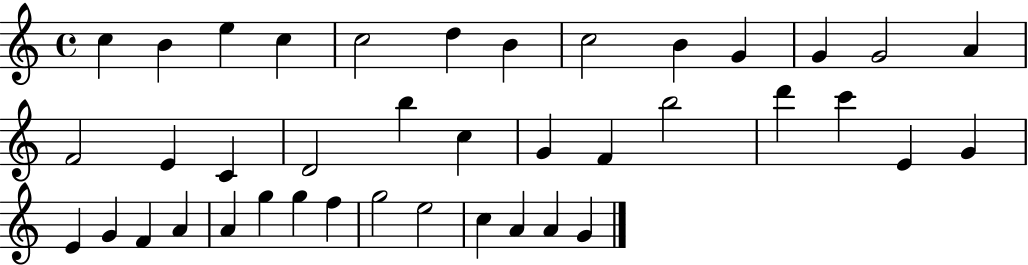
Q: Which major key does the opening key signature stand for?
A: C major